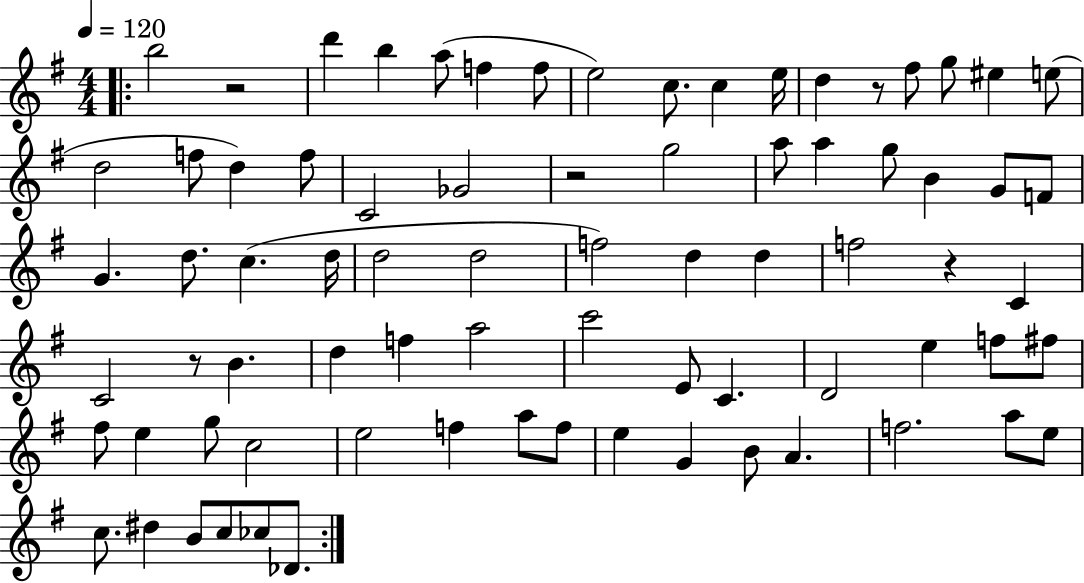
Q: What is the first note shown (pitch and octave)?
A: B5